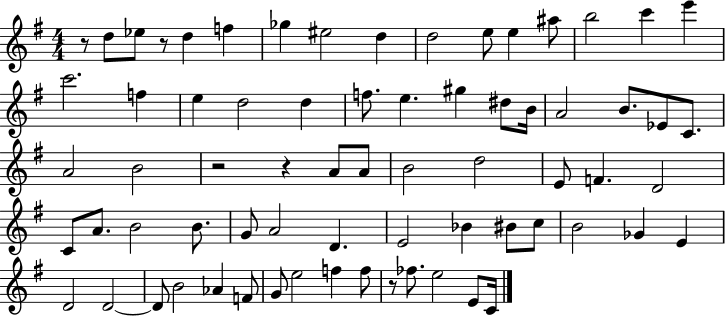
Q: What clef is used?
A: treble